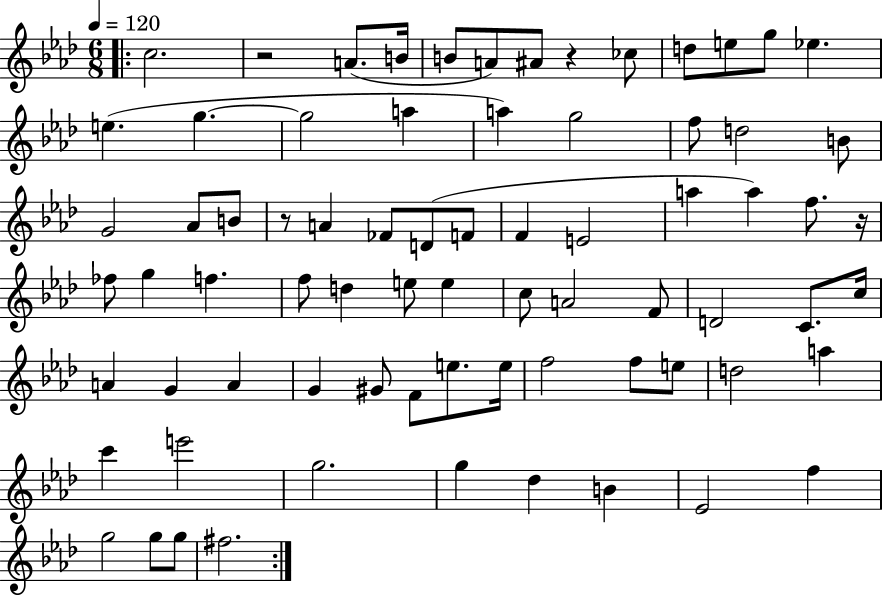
X:1
T:
M:6/8
L:1/8
Q:1/4=120
K:Ab
|: c6 | z4 (=A3/2 =B/2 | =B =A) ^A z2 _c | =d =e g _e3 |
(=e3 g3- | g4 =a2 | =a2) g4 | f =d4 =B |
G4 A =B | z =A2 _F (=D =F | F2 =E4 | =a2 =a2) f3/2 z/2 |
_f g2 =f3 | f =d2 =e =e2 | c =A4 F | =D4 C3/2 c/2 |
=A2 G2 =A2 | G2 ^G F =e3/2 =e/2 | f4 f =e | =d4 =a2 |
c'2 =e'4 | g6 | g2 d2 =B2 | E4 f2 |
g4 g g | ^f6 :|